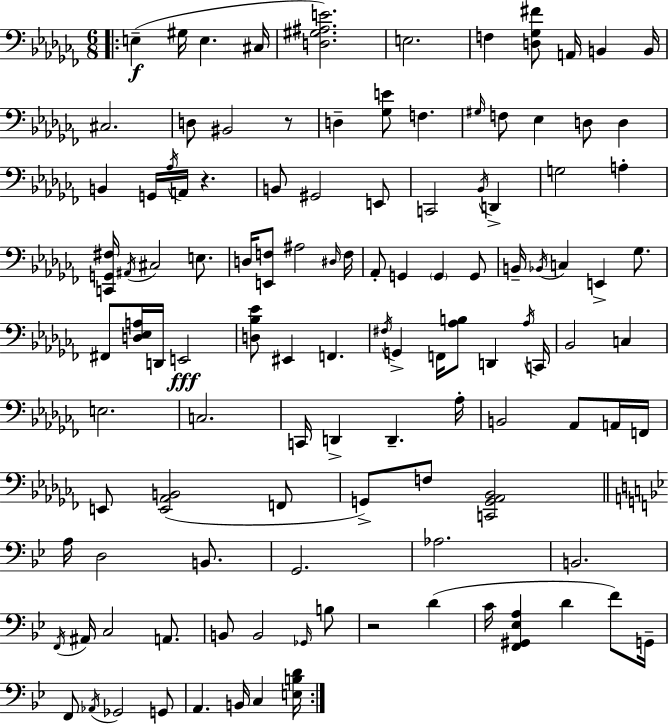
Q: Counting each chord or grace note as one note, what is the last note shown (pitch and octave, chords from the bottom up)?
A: [E3,B3,D4]